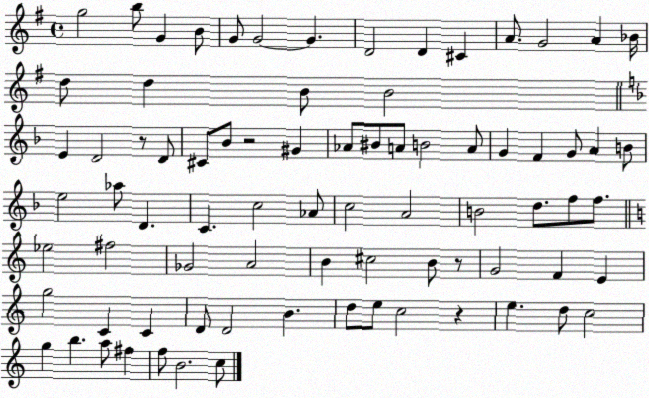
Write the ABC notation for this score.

X:1
T:
M:C
L:1/8
K:G
g4 b G2 B | G G4- G3 | D4 D2 ^C2 | A3/2 G4 A2 _B/2 |
d d2 B B4 ||
K:F
E2 D4 z D | ^C B z4 ^G2 | _A ^B =A =B4 =A | G2 F2 G A2 =B |
e4 _a D3 | C3 c4 _A | c4 A4 | =B4 d3/2 f f3/2 ||
K:Am
_e4 ^f4 | _G4 A4 | B2 ^c4 B z | G4 F2 E2 |
g4 C2 C2 | D D4 B3 | d e c4 z2 | e3 d c4 |
g2 b3 a ^f2 | f B6 c |]